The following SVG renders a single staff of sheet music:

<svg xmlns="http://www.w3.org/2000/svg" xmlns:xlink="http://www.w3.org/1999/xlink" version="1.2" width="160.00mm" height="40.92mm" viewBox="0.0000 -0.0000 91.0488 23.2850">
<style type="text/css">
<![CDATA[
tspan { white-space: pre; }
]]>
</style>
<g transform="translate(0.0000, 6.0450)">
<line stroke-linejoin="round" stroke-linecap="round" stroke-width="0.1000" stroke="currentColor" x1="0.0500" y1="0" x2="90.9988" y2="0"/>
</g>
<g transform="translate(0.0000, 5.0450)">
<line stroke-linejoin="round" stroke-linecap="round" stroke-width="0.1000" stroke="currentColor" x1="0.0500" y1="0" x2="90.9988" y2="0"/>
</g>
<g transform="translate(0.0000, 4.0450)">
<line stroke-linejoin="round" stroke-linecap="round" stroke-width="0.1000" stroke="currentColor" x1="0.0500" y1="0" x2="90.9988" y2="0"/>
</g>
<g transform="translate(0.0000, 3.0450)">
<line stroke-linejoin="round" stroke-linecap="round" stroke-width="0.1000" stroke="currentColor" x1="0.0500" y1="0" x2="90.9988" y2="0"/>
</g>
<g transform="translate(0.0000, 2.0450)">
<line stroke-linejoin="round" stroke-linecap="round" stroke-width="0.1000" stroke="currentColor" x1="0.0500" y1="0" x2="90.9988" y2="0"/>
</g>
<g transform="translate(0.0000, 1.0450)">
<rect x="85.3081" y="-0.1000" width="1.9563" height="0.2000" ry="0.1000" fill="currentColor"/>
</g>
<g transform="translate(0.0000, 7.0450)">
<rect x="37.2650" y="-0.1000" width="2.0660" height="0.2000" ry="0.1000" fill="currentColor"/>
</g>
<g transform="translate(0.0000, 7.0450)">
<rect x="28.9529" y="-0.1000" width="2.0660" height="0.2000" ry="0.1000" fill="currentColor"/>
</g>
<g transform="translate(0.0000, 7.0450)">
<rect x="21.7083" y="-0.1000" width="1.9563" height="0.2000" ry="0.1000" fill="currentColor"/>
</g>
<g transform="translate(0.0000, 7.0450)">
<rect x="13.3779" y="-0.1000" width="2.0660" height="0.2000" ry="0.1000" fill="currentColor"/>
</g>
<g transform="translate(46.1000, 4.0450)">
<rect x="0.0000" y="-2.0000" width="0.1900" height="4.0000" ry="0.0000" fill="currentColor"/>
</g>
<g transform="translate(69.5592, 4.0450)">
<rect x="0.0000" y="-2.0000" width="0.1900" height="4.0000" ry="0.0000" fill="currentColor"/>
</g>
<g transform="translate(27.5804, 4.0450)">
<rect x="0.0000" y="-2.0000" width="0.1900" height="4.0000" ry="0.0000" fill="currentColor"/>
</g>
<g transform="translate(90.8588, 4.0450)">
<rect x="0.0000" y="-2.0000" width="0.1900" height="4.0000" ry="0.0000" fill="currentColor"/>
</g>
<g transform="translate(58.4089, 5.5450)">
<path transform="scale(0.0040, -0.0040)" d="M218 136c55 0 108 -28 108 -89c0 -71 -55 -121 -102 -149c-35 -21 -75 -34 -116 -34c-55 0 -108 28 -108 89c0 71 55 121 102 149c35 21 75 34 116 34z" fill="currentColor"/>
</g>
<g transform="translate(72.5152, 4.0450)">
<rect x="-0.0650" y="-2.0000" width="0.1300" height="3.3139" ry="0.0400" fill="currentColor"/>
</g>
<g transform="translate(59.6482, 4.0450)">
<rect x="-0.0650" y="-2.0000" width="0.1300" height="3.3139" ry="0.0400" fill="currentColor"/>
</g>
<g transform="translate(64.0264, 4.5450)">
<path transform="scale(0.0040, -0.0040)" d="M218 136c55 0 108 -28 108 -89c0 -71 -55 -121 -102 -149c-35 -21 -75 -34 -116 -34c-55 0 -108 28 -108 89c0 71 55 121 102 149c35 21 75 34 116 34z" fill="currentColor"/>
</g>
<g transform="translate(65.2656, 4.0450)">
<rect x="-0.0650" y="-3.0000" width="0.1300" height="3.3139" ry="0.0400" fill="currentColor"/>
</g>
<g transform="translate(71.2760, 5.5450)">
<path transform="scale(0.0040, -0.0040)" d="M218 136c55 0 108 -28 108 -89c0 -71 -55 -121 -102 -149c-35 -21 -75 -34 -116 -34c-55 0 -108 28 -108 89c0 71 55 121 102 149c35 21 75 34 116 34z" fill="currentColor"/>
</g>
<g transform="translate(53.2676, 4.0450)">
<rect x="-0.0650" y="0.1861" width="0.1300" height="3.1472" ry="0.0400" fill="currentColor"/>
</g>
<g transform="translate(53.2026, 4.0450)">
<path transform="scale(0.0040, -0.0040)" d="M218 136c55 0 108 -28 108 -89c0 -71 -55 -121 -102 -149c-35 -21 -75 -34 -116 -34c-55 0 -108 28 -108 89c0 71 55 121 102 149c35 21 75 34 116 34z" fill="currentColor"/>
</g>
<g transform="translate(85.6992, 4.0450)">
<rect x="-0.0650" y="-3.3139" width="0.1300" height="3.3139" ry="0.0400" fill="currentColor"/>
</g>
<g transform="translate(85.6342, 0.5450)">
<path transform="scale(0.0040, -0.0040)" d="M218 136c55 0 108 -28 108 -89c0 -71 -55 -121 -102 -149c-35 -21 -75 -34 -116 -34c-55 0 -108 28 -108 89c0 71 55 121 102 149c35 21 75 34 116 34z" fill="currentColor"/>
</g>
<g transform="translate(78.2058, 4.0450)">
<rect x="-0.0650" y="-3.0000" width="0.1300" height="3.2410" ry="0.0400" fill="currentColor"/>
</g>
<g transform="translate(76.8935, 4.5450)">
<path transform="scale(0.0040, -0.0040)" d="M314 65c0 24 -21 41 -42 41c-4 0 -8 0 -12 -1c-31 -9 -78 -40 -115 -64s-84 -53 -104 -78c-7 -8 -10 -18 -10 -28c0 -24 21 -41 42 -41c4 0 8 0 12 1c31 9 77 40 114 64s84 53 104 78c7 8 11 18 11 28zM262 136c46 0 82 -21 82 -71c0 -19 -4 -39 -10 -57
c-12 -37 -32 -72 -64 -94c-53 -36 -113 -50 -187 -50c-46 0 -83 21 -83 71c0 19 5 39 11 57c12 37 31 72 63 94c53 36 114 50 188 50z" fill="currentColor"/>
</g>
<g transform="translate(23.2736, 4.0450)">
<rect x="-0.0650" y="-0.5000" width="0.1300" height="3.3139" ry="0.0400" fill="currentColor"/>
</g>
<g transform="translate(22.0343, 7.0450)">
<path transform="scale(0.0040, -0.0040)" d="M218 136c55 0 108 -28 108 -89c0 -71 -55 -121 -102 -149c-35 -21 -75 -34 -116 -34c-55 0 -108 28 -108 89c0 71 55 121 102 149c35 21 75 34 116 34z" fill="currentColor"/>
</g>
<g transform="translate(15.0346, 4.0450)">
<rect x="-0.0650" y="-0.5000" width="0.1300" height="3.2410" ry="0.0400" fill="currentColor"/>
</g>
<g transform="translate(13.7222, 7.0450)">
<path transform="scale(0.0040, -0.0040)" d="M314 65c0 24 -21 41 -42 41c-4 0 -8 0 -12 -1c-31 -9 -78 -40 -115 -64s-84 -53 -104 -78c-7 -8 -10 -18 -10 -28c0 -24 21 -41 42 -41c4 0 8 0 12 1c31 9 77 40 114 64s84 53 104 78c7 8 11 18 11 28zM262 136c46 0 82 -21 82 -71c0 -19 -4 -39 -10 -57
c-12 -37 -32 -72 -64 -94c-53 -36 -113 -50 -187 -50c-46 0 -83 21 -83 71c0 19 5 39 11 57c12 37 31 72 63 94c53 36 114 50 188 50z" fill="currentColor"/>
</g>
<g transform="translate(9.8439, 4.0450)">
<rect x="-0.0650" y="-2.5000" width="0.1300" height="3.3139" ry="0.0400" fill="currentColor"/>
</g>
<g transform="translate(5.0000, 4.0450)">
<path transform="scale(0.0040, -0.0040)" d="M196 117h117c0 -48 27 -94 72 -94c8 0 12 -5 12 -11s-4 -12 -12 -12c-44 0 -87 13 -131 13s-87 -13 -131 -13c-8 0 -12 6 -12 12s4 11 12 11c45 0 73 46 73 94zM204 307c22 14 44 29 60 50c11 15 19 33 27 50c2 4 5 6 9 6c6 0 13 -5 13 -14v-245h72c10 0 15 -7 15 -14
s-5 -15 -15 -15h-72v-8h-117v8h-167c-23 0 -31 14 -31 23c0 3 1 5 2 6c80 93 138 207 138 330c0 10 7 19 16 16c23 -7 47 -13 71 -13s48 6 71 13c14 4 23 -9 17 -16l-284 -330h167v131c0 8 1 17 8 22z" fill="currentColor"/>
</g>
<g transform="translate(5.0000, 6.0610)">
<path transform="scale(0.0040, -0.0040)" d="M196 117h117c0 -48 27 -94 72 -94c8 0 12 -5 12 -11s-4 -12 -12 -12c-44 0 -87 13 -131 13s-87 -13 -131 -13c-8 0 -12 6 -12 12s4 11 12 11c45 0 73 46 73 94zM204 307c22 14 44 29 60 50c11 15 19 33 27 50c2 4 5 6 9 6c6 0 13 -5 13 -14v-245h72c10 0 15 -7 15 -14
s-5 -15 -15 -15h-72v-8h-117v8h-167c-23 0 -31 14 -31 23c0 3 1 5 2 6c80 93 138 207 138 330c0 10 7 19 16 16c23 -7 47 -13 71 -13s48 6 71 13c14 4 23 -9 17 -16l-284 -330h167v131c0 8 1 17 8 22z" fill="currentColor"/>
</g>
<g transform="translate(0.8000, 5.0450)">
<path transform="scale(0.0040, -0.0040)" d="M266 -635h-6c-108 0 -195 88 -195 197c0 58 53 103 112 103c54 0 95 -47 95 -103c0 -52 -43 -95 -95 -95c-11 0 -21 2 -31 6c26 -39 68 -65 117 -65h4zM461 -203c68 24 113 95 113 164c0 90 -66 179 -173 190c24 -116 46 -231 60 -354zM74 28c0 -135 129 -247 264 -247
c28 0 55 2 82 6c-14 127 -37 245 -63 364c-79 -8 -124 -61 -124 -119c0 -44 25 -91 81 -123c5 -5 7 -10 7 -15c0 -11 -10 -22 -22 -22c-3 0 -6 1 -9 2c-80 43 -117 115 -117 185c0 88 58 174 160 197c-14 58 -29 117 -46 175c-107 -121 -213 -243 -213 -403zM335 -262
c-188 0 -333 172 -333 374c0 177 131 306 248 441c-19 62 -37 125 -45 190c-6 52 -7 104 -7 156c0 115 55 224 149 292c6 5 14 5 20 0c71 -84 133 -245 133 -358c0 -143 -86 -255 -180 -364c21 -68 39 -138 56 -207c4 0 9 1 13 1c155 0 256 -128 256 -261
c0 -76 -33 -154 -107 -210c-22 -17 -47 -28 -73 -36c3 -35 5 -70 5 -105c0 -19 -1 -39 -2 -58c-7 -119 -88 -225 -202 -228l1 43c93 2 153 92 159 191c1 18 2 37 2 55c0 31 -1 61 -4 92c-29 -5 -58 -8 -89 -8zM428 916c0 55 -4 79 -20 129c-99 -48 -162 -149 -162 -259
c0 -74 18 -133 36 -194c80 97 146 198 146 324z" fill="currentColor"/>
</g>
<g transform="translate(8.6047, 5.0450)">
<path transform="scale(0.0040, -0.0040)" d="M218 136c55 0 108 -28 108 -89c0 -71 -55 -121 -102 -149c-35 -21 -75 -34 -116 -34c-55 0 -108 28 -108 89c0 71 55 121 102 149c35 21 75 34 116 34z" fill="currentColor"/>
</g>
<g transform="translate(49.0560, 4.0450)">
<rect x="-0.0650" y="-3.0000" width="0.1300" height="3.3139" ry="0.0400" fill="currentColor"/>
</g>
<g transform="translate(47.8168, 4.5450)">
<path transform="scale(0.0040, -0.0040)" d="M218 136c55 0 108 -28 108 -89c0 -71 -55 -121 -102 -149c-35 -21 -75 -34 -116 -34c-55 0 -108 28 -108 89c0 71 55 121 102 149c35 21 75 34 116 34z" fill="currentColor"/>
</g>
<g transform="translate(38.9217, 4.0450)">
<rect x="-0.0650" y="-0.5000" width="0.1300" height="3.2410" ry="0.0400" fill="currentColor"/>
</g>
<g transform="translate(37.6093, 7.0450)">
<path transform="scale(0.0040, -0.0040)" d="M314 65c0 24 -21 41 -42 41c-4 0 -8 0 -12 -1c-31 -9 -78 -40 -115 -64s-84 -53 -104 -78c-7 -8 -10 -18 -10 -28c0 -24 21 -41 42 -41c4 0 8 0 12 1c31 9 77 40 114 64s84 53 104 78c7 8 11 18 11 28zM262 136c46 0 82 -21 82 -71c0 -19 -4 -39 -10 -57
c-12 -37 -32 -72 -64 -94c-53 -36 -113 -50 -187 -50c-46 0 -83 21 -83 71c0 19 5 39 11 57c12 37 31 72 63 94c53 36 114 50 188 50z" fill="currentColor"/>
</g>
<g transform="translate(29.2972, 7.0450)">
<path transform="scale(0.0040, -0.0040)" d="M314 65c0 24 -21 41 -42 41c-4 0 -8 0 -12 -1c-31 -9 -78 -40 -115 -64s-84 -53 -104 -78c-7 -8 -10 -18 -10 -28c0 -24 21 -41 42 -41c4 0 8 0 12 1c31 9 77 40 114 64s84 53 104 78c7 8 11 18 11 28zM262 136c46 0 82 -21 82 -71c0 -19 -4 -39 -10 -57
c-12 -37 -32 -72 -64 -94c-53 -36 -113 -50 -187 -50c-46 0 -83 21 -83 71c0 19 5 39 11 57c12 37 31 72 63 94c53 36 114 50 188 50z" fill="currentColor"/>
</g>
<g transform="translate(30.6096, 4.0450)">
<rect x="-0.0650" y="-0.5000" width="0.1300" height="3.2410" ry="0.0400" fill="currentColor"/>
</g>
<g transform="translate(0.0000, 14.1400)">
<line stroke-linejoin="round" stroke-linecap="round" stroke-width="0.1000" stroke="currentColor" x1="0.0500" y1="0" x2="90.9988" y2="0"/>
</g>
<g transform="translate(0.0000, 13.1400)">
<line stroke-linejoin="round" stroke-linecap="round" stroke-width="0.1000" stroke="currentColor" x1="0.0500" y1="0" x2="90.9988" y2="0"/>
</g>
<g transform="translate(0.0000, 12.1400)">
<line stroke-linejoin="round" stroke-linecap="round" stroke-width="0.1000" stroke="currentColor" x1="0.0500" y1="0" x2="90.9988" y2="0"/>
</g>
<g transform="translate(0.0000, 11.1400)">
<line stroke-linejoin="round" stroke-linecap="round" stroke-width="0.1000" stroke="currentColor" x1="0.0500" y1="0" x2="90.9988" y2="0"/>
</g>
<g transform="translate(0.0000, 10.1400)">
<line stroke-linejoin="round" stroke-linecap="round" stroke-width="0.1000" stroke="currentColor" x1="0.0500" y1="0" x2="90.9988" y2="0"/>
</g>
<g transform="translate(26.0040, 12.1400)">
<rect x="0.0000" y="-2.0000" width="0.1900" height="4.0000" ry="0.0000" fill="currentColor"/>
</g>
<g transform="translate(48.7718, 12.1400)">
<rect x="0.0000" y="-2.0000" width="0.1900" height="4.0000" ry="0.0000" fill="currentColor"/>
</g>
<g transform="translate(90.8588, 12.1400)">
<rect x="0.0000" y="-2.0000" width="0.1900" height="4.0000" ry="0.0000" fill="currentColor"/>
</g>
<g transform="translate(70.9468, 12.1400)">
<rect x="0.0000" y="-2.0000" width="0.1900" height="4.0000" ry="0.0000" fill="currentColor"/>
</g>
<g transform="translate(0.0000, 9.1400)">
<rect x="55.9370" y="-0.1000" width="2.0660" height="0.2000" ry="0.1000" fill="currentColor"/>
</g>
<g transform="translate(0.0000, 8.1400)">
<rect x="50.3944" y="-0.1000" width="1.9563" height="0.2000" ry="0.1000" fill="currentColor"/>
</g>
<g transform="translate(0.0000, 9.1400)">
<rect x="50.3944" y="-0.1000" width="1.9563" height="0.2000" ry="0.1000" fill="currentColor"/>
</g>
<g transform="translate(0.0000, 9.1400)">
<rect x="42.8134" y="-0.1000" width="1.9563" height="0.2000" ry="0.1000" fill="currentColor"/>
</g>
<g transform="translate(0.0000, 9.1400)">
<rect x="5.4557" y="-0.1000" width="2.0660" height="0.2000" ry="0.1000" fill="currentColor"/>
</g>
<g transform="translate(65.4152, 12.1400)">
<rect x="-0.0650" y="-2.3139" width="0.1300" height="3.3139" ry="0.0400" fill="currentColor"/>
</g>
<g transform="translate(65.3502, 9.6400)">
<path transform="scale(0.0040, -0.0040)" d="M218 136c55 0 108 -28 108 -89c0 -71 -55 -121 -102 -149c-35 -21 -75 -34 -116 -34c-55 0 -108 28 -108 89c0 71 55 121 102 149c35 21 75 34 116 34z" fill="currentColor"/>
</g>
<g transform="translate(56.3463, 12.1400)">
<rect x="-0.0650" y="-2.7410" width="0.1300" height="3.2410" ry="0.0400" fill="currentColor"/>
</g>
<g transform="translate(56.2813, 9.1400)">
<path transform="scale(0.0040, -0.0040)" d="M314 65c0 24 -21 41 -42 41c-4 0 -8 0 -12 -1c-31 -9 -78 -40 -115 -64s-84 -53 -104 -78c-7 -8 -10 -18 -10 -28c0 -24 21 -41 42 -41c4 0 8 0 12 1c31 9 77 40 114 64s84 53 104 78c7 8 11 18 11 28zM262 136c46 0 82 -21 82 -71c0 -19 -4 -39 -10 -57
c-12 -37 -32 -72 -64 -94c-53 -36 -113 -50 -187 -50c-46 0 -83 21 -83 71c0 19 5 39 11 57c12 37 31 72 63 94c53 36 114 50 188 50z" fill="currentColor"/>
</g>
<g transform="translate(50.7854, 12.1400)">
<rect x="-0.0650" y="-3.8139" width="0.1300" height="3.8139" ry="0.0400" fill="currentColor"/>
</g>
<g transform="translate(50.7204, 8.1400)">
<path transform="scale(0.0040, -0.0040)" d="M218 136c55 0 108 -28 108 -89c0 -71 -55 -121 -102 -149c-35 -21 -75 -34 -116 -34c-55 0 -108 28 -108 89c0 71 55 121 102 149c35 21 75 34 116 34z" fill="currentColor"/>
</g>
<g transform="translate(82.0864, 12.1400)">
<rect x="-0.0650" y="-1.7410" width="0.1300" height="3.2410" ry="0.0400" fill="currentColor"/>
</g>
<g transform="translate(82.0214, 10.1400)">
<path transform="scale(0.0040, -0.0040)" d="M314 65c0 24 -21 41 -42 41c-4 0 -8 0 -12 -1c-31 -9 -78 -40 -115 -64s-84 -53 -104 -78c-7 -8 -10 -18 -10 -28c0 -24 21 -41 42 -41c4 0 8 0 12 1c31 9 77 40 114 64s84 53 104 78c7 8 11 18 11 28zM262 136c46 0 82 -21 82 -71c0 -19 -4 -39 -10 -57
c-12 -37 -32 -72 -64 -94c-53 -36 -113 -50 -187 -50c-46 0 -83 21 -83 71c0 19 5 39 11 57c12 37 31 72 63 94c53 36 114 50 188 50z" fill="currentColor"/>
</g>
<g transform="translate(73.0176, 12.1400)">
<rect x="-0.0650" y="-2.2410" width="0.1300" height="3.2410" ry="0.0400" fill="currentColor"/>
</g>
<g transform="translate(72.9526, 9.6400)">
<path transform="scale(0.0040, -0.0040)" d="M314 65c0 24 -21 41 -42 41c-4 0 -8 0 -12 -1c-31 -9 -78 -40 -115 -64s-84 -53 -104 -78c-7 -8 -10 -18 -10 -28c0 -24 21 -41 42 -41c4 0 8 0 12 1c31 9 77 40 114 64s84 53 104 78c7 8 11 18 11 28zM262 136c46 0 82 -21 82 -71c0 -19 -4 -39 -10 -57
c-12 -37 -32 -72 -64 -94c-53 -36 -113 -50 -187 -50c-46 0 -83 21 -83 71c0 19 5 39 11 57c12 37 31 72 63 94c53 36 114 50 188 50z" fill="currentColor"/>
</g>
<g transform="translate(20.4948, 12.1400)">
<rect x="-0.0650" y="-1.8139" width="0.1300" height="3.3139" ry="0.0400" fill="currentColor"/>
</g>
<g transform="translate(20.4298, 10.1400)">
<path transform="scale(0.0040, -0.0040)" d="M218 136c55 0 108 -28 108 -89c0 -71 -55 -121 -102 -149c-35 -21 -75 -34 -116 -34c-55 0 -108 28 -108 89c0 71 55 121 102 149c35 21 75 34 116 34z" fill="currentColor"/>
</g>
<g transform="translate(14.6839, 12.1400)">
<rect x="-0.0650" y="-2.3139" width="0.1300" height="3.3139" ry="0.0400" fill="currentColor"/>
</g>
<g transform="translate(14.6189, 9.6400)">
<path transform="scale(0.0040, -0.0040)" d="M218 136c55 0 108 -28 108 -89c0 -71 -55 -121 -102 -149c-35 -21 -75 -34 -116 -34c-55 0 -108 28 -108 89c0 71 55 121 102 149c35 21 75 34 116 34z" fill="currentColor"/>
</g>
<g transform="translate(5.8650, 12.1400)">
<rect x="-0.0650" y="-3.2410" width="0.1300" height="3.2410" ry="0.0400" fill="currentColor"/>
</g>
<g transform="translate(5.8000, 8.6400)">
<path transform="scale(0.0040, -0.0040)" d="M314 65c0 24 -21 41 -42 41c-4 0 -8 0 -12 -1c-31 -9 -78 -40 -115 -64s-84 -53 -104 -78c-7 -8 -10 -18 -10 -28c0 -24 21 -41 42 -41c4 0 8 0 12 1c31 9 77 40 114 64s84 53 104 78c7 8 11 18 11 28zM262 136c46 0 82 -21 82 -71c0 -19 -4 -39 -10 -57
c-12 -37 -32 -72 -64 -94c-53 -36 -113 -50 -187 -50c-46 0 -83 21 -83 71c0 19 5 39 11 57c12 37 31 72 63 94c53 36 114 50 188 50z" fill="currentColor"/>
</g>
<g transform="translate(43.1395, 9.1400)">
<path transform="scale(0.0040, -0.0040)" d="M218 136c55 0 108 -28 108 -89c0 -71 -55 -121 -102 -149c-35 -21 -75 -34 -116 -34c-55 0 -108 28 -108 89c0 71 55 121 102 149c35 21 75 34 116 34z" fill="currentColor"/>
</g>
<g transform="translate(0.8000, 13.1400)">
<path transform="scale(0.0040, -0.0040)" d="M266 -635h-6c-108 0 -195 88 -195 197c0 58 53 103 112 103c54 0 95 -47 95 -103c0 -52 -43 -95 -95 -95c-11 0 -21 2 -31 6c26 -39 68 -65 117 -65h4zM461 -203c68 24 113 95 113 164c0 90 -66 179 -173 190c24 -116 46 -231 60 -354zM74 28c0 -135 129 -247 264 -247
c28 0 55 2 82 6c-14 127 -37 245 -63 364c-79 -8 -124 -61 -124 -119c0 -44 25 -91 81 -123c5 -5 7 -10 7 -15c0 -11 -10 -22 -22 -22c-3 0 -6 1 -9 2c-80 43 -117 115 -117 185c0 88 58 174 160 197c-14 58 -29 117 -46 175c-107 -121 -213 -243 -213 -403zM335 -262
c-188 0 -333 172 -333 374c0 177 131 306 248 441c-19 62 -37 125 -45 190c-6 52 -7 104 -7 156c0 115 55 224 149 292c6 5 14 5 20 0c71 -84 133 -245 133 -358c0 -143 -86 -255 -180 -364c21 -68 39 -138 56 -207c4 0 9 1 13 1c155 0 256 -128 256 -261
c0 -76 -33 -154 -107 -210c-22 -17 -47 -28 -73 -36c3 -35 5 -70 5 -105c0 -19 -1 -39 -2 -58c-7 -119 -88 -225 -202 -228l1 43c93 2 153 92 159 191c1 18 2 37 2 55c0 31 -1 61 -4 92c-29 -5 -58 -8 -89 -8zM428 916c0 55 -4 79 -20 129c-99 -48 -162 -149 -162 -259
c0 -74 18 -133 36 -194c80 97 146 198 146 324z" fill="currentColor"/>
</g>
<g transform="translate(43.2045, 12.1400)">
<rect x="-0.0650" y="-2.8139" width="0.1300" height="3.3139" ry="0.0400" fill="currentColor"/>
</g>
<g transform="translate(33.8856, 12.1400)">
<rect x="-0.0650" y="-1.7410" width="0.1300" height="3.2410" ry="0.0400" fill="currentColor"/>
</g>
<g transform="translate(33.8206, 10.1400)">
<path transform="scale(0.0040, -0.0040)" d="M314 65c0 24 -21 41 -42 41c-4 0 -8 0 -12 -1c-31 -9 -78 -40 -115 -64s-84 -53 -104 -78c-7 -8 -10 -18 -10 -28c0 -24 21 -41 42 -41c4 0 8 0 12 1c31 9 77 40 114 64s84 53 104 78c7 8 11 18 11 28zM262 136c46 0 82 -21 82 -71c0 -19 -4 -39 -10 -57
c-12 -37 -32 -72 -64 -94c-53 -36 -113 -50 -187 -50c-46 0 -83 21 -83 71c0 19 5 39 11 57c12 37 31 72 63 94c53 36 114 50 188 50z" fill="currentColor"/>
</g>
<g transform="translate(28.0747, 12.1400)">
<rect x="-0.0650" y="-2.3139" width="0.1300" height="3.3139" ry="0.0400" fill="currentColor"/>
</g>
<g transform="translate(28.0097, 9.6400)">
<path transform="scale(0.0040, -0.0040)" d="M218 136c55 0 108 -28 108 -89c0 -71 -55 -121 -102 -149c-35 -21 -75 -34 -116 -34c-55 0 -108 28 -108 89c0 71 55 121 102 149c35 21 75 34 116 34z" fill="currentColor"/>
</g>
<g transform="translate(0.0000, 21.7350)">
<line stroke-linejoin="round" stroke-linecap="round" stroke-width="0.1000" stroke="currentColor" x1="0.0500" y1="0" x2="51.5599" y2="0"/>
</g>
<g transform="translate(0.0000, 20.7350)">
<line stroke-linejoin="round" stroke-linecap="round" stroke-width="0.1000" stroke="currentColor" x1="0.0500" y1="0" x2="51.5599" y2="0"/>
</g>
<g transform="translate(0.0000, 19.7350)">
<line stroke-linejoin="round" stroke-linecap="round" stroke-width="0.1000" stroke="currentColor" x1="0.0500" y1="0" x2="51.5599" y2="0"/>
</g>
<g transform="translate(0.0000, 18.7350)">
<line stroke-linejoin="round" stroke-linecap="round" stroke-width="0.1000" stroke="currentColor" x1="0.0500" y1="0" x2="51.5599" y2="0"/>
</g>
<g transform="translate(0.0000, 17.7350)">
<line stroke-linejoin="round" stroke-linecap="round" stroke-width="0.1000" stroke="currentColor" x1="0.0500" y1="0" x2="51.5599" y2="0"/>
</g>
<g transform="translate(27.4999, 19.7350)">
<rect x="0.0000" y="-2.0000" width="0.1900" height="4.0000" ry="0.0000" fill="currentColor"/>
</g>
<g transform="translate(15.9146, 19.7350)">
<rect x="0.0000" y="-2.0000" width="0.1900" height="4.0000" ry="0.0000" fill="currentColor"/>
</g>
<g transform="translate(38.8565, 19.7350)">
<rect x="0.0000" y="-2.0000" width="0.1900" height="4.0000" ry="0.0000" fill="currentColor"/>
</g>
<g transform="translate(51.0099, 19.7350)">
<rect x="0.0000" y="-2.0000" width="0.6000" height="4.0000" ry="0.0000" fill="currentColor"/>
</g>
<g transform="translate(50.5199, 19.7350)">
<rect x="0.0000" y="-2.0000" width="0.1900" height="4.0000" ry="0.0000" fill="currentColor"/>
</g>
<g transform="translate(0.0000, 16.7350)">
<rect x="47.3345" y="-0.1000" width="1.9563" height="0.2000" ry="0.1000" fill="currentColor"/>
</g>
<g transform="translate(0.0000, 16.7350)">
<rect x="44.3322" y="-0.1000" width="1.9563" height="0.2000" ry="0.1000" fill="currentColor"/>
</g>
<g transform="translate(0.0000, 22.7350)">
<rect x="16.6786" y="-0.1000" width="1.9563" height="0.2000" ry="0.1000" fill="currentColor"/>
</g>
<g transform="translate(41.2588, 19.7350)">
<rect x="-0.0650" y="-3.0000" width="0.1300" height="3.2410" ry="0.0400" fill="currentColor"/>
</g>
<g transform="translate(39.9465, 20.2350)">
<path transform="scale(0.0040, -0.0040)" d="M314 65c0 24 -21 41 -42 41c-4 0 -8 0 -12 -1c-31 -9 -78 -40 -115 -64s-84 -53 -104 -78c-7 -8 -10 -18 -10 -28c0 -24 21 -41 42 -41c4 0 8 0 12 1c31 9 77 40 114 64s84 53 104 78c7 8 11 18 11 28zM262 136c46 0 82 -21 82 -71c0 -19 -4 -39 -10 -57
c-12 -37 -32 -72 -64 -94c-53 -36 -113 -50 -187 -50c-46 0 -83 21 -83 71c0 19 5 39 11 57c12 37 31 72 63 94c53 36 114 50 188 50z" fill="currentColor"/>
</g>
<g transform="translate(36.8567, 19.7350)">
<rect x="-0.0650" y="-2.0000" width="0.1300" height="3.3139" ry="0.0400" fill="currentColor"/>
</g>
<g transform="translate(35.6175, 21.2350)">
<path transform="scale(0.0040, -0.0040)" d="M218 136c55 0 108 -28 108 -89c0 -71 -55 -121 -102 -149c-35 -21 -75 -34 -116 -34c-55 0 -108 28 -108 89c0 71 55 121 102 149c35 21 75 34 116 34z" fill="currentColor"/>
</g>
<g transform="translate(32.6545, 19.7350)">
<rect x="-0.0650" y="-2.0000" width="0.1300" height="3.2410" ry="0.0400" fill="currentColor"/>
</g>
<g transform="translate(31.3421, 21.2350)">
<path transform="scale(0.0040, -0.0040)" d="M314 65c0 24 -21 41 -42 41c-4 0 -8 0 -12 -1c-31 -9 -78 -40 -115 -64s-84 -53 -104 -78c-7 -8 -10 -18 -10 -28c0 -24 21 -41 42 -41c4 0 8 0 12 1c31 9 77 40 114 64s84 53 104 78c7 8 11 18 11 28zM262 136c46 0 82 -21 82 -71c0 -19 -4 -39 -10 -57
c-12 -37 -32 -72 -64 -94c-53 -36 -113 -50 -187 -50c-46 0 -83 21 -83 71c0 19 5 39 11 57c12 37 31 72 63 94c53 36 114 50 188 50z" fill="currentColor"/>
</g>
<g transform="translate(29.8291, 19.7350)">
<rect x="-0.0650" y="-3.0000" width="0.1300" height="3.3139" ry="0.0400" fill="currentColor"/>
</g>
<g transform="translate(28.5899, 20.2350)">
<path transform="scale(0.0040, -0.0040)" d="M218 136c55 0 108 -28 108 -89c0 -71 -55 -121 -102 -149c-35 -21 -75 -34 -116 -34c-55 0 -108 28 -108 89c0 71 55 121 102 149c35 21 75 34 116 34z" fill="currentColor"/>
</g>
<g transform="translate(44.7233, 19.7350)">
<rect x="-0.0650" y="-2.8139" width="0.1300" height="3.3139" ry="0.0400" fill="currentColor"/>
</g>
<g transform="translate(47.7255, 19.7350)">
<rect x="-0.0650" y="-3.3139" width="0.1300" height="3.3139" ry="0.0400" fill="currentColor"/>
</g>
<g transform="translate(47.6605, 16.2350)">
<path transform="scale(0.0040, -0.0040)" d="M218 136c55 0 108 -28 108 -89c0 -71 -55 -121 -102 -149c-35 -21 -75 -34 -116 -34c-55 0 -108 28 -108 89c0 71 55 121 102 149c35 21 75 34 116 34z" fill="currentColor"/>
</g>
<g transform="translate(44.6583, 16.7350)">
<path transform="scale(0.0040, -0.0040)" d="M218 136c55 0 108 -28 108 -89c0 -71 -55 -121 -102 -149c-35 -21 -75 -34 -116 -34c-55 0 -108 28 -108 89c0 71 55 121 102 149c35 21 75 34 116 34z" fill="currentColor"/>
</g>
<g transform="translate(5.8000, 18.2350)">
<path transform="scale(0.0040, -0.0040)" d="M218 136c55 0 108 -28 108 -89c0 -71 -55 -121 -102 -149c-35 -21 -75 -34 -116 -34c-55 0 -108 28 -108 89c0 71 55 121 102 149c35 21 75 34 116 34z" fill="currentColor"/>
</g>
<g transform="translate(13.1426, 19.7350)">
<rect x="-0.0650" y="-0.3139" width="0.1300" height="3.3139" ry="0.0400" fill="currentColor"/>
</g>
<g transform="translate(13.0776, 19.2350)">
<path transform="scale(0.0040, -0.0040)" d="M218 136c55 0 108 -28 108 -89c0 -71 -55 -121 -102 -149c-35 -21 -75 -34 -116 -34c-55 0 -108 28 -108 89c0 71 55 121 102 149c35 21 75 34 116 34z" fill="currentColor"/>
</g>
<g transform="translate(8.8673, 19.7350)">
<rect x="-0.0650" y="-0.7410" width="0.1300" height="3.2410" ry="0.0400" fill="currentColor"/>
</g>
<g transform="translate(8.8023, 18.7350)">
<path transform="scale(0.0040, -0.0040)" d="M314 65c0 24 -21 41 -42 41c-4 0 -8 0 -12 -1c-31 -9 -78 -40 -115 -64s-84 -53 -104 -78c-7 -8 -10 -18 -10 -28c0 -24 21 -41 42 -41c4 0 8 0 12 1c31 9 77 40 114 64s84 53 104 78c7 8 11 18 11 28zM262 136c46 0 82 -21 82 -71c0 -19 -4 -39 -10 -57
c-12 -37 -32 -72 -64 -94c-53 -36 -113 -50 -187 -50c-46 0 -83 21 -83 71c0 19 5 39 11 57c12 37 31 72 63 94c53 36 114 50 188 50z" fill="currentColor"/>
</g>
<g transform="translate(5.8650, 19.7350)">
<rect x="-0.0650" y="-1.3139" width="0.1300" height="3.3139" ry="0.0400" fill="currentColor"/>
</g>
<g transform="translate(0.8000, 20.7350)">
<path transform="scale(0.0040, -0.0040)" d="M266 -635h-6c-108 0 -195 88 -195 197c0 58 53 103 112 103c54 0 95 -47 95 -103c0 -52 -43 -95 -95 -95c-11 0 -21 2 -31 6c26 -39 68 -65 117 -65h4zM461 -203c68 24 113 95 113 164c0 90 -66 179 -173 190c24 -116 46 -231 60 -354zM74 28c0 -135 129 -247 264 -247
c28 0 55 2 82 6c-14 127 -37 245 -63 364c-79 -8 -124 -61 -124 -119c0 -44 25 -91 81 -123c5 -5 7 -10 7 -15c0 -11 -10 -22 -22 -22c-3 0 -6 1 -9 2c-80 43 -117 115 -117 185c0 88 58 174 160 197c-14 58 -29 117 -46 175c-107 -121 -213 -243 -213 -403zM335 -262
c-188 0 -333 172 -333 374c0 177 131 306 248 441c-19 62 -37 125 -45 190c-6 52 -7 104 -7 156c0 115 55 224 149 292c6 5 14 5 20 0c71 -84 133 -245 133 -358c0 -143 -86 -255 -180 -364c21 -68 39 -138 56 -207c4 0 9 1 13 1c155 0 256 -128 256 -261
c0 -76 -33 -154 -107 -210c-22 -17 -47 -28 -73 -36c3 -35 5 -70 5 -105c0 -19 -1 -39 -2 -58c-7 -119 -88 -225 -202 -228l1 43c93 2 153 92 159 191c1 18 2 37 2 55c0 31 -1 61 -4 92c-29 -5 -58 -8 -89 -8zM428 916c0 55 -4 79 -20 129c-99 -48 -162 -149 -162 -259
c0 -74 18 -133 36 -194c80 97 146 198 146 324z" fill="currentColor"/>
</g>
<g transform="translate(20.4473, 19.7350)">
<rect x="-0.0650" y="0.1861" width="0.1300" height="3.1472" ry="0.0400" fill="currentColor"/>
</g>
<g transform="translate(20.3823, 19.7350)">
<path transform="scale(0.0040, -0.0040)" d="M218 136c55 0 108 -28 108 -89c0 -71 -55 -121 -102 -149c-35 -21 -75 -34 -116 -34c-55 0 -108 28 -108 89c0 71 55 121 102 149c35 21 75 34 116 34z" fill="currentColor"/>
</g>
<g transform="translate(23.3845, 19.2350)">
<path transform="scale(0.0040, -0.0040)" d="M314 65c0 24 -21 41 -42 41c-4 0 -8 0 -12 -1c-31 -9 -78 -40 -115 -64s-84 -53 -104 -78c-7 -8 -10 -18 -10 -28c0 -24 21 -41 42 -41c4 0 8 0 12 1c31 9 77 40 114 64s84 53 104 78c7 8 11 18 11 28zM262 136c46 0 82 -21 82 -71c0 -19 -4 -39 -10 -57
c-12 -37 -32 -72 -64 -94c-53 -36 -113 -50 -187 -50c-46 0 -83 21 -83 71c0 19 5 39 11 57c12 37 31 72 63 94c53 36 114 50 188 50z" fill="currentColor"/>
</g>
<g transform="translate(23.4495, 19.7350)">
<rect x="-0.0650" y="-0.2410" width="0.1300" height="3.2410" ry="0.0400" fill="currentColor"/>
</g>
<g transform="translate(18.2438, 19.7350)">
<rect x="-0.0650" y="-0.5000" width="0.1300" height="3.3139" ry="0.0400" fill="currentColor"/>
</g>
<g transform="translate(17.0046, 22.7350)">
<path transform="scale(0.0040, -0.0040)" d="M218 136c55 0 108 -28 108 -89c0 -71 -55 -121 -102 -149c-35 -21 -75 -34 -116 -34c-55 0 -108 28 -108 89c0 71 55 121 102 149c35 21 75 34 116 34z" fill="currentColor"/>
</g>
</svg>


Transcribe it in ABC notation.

X:1
T:
M:4/4
L:1/8
K:C
G2 C4 C2 | C4 C4 | A2 B2 F2 A2 | F2 A4 b2 |
b4 g2 f2 | g2 f4 a2 | c'2 a4 g2 | g4 f4 |
e2 d4 c2 | C2 B2 c4 | A2 F4 F2 | A4 a2 b2 |]